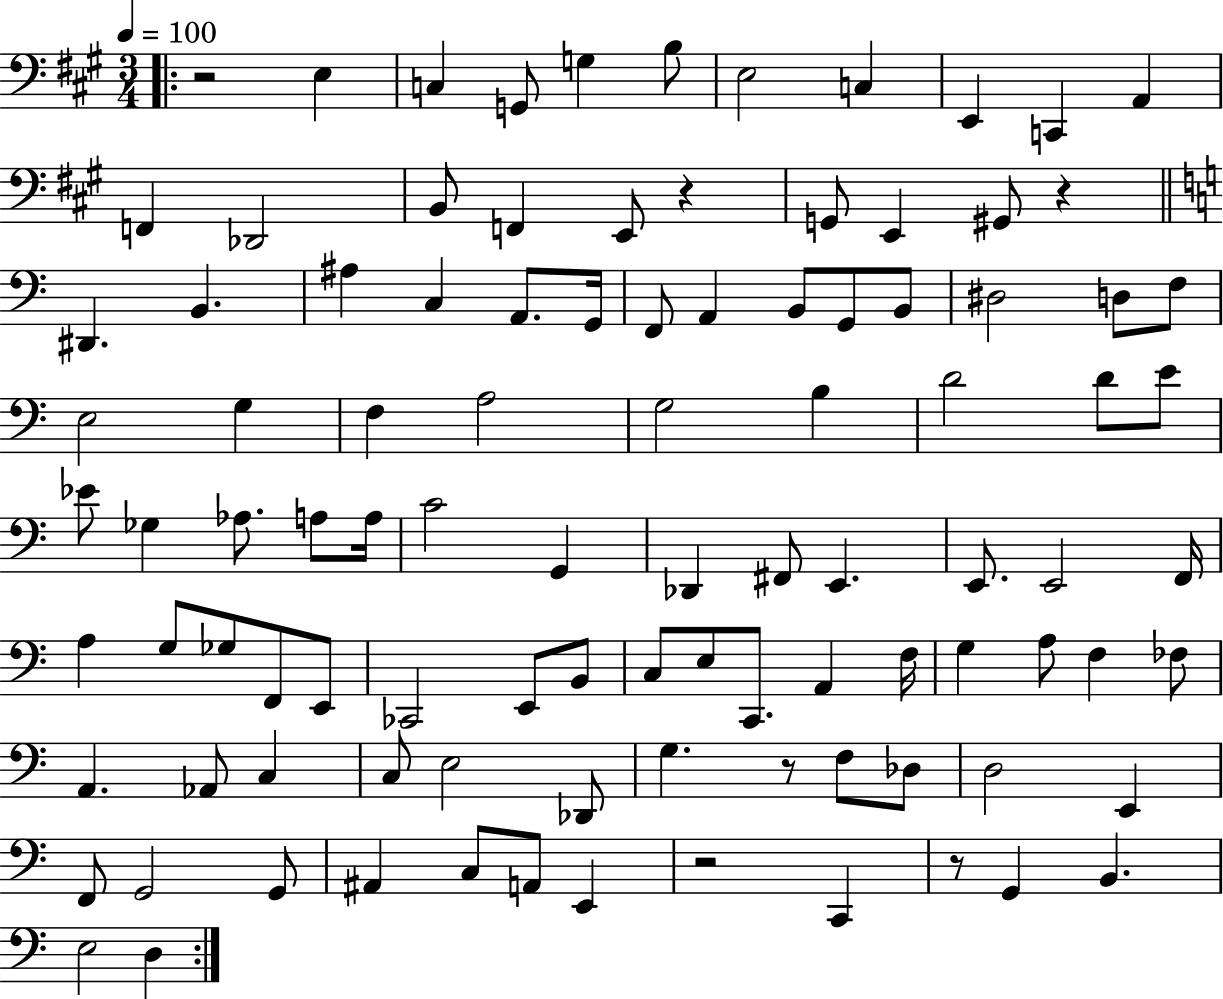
X:1
T:
M:3/4
L:1/8
Q:1/4=100
K:A clef=bass
|: z4 E,2 | =C,2 =G,, =G,2 B, | E,4 =C,2 | E,,2 =C,,2 A,,2 |
=F,,2 _D,,4 | B,, =F,,2 E,, z2 | =G,, E,,2 ^G,, z2 ||
K:C clef=bass
^D,,3 B,,3 | ^A,2 C,2 =A,,3/2 G,,/2 | F,, A,,2 B,, G,, B,, | ^D,4 =D, F, |
E,4 G,2 | F,2 A,4 | G,4 B,2 | D4 D E |
_E _G,2 _A,3/2 =A, =A,/2 | C4 G,,2 | _D,,2 ^F,, E,,3 | E,,3/2 E,,4 F,,/2 |
A,2 G, _G, F,, E,, | _C,,4 E,, B,, | C, E, C,,3/2 A,,2 F,/2 | G,2 A, F,2 _F, |
A,,3 _A,, C,2 | C, E,4 _D,, | G,3 z F, _D, | D,4 E,,2 |
F,, G,,4 G,, | ^A,,2 C, =A,, E,,2 | z4 C,,2 | z G,,2 B,,3 |
E,4 D,2 :|